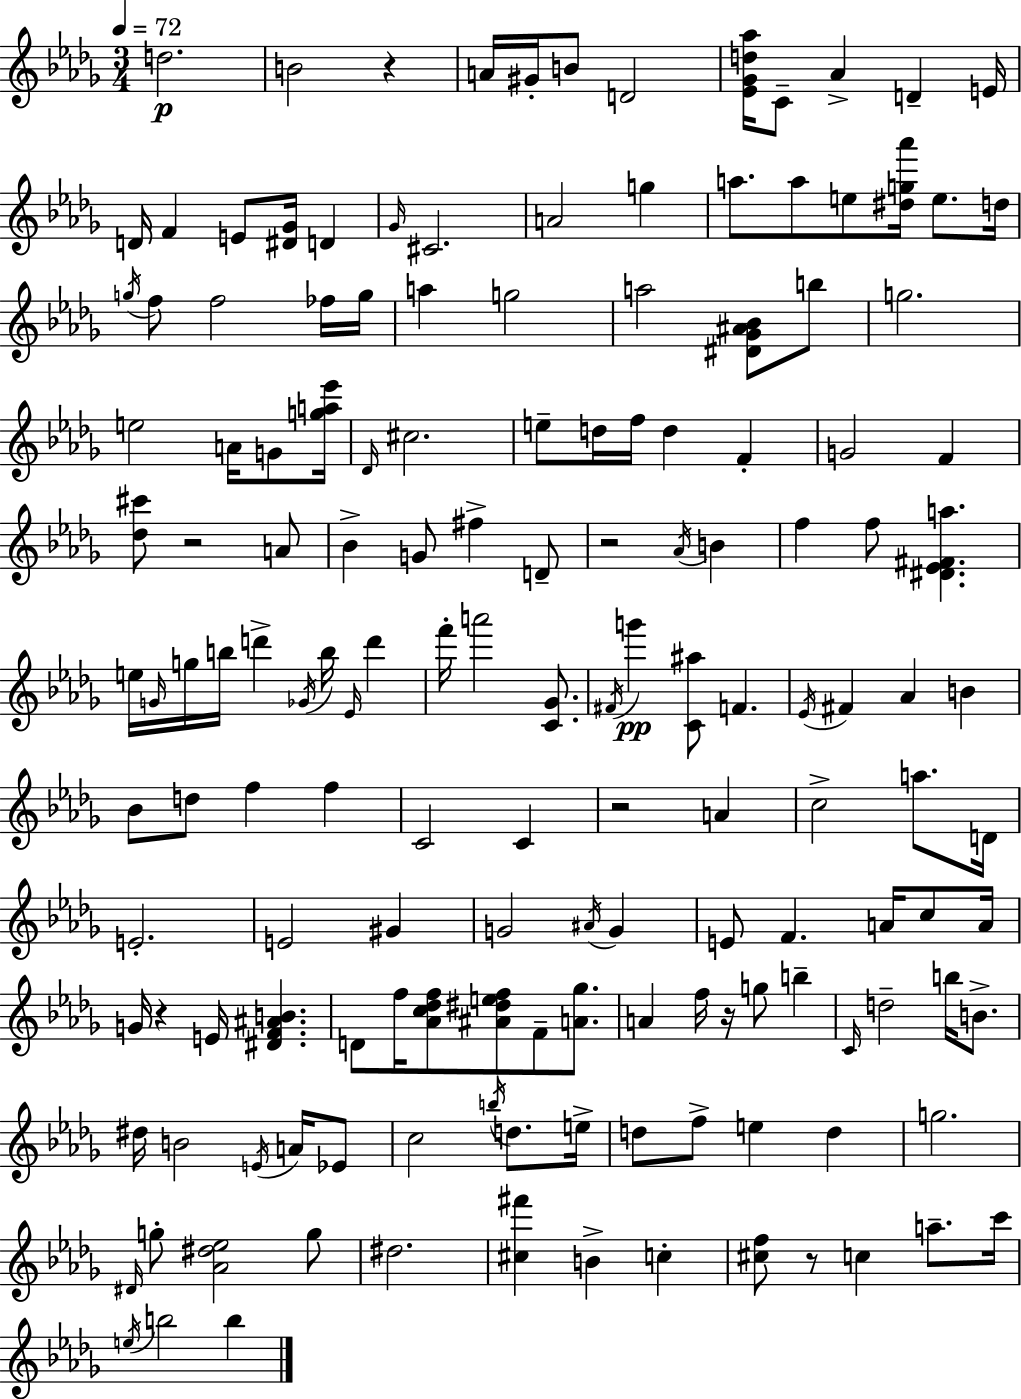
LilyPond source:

{
  \clef treble
  \numericTimeSignature
  \time 3/4
  \key bes \minor
  \tempo 4 = 72
  d''2.\p | b'2 r4 | a'16 gis'16-. b'8 d'2 | <ees' ges' d'' aes''>16 c'8-- aes'4-> d'4-- e'16 | \break d'16 f'4 e'8 <dis' ges'>16 d'4 | \grace { ges'16 } cis'2. | a'2 g''4 | a''8. a''8 e''8 <dis'' g'' aes'''>16 e''8. d''16 | \break \acciaccatura { g''16 } f''8 f''2 fes''16 g''16 | a''4 g''2 | a''2 <dis' ges' ais' bes'>8 b''8 | g''2. | \break e''2 a'16 g'8 <g'' a'' ees'''>16 | \grace { des'16 } cis''2. | e''8-- d''16 f''16 d''4 f'4-. | g'2 f'4 | \break <des'' cis'''>8 r2 a'8 | bes'4-> g'8 fis''4-> d'8-- | r2 \acciaccatura { aes'16 } b'4 | f''4 f''8 <dis' ees' fis' a''>4. | \break e''16 \grace { g'16 } g''16 b''16 d'''4-> \acciaccatura { ges'16 } b''16 \grace { ees'16 } d'''4 | f'''16-. a'''2 <c' ges'>8. | \acciaccatura { fis'16 } g'''4\pp <c' ais''>8 f'4. | \acciaccatura { ees'16 } fis'4 aes'4 b'4 | \break bes'8 d''8 f''4 f''4 | c'2 c'4 | r2 a'4 | c''2-> a''8. d'16 | \break e'2.-. | e'2 gis'4 | g'2 \acciaccatura { ais'16 } g'4 | e'8 f'4. a'16 c''8 a'16 | \break g'16 r4 e'16 <dis' f' ais' b'>4. | d'8 f''16 <aes' c'' des'' f''>8 <ais' dis'' e'' f''>8 f'8-- <a' ges''>8. | a'4 f''16 r16 g''8 b''4-- | \grace { c'16 } d''2-- b''16 b'8.-> | \break dis''16 b'2 \acciaccatura { e'16 } a'16 ees'8 | c''2 \acciaccatura { b''16 } d''8. e''16-> | d''8 f''8-> e''4 d''4 | g''2. | \break \grace { dis'16 } g''8-. <aes' dis'' ees''>2 g''8 | dis''2. | <cis'' fis'''>4 b'4-> c''4-. | <cis'' f''>8 r8 c''4 a''8.-- c'''16 | \break \acciaccatura { e''16 } b''2 b''4 | \bar "|."
}